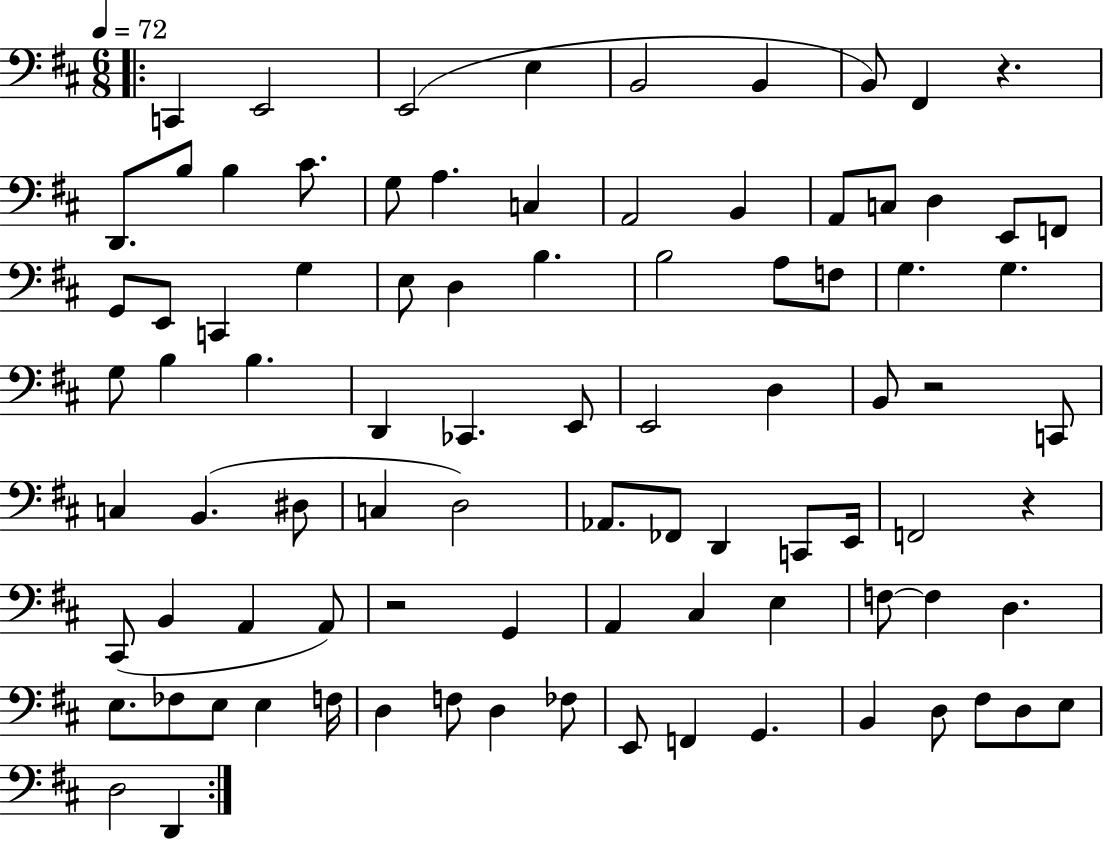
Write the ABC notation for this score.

X:1
T:
M:6/8
L:1/8
Q:1/4=72
K:D clef=bass
|: =C,,2 E,,4 | (E,,4 E,2 | B,,4 B,,2 | B,,) F,,2 z3 |
D,,3/2 B, B,2 C3/2 | G, A,3 =C,2 | A,,4 B,,2 | A,, =C, D,2 E,, =F,, |
G,, E,, =C,,2 G,2 | E, D,2 B,3 | B,4 A, =F, | G,3 G,3 |
G, B,2 B,3 | D,,2 _C,,3 E,, | E,,4 D,2 | B,, z4 =C,, |
=C,2 (B,,3 ^D, | =C,2 D,4) | _A,,3/2 _F,, D,,2 =C,, E,,/2 | =F,,4 z2 |
(C,, B,,2 A,,2 A,,) | z4 G,,2 | A,,2 C,2 E,2 | =F,- =F,2 D,3 |
E,3/2 _F, E, E,2 =F,/2 | D,2 =F, D,2 _F, | E,, =F,,2 G,,3 | B,,2 D, F, D, E, |
D,4 D,,2 :|